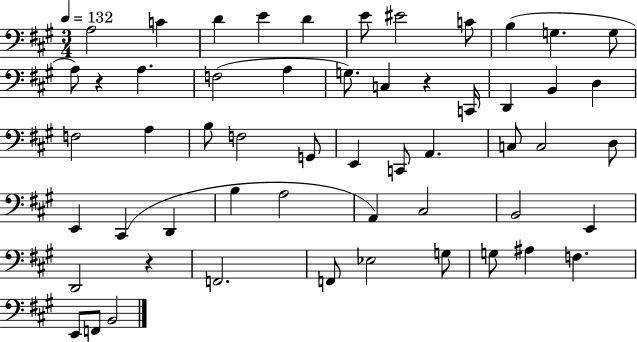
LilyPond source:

{
  \clef bass
  \numericTimeSignature
  \time 3/4
  \key a \major
  \tempo 4 = 132
  a2 c'4 | d'4 e'4 d'4 | e'8 eis'2 c'8 | b4( g4. g8 | \break a8) r4 a4. | f2( a4 | g8.) c4 r4 c,16 | d,4 b,4 d4 | \break f2 a4 | b8 f2 g,8 | e,4 c,8 a,4. | c8 c2 d8 | \break e,4 cis,4( d,4 | b4 a2 | a,4) cis2 | b,2 e,4 | \break d,2 r4 | f,2. | f,8 ees2 g8 | g8 ais4 f4. | \break e,8 f,8 b,2 | \bar "|."
}